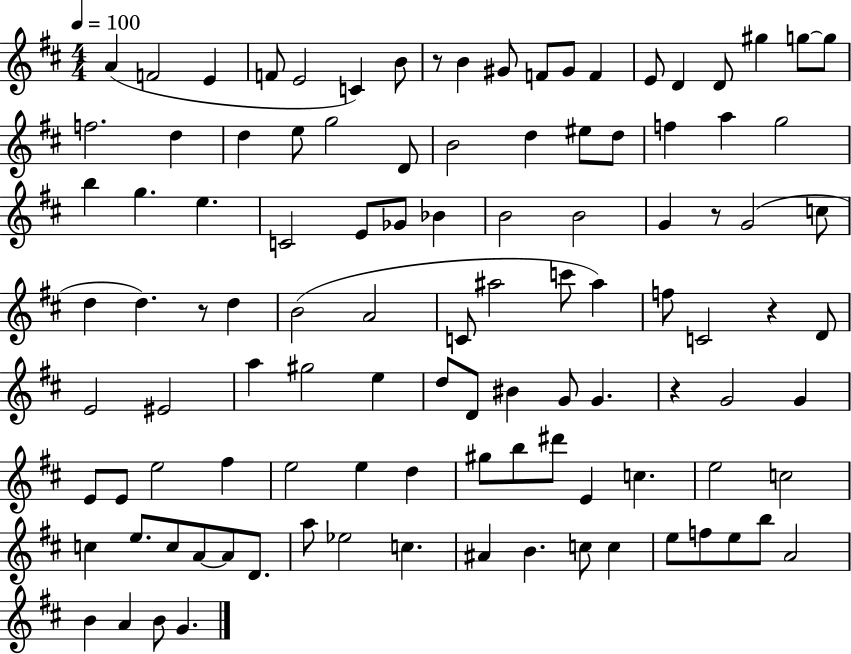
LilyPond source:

{
  \clef treble
  \numericTimeSignature
  \time 4/4
  \key d \major
  \tempo 4 = 100
  a'4( f'2 e'4 | f'8 e'2 c'4) b'8 | r8 b'4 gis'8 f'8 gis'8 f'4 | e'8 d'4 d'8 gis''4 g''8~ g''8 | \break f''2. d''4 | d''4 e''8 g''2 d'8 | b'2 d''4 eis''8 d''8 | f''4 a''4 g''2 | \break b''4 g''4. e''4. | c'2 e'8 ges'8 bes'4 | b'2 b'2 | g'4 r8 g'2( c''8 | \break d''4 d''4.) r8 d''4 | b'2( a'2 | c'8 ais''2 c'''8 ais''4) | f''8 c'2 r4 d'8 | \break e'2 eis'2 | a''4 gis''2 e''4 | d''8 d'8 bis'4 g'8 g'4. | r4 g'2 g'4 | \break e'8 e'8 e''2 fis''4 | e''2 e''4 d''4 | gis''8 b''8 dis'''8 e'4 c''4. | e''2 c''2 | \break c''4 e''8. c''8 a'8~ a'8 d'8. | a''8 ees''2 c''4. | ais'4 b'4. c''8 c''4 | e''8 f''8 e''8 b''8 a'2 | \break b'4 a'4 b'8 g'4. | \bar "|."
}